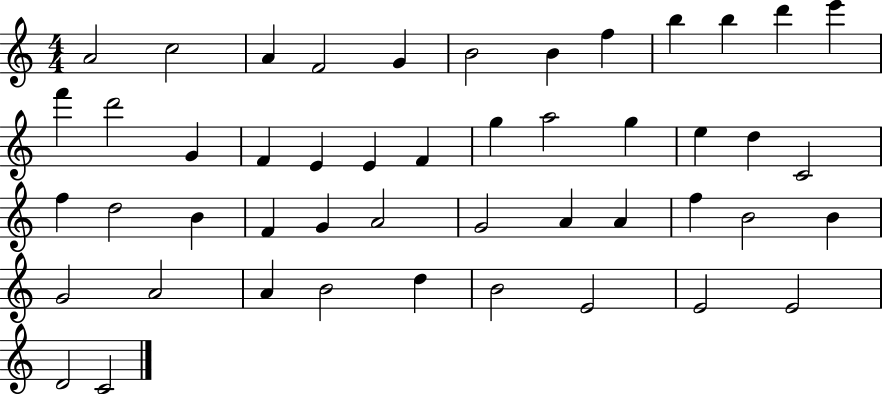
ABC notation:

X:1
T:
M:4/4
L:1/8
K:C
A4 c4 | A2 F4 G2 | B4 B2 f2 | b2 b2 d'2 e'2 |
f'2 d'4 G2 | F2 E2 E2 F2 | g2 a4 g2 | e2 d2 C4 |
f2 d4 B2 | F2 G2 A4 | G4 A2 A2 | f2 B4 B2 |
G4 A4 | A2 B4 d2 | B4 E4 | E4 E4 |
D4 C4 |]